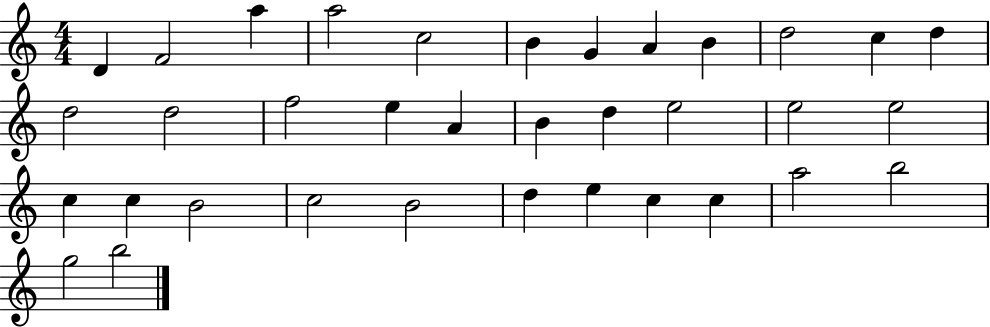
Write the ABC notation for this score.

X:1
T:
M:4/4
L:1/8
K:C
D2 F4 a2 | a4 c4 | B2 G2 A2 B2 | d4 c2 d2 |
d4 d4 | f4 e2 A2 | B2 d2 e4 | e4 e4 |
c2 c2 B4 | c4 B4 | d2 e2 c2 c2 | a4 b4 |
g4 b4 |]